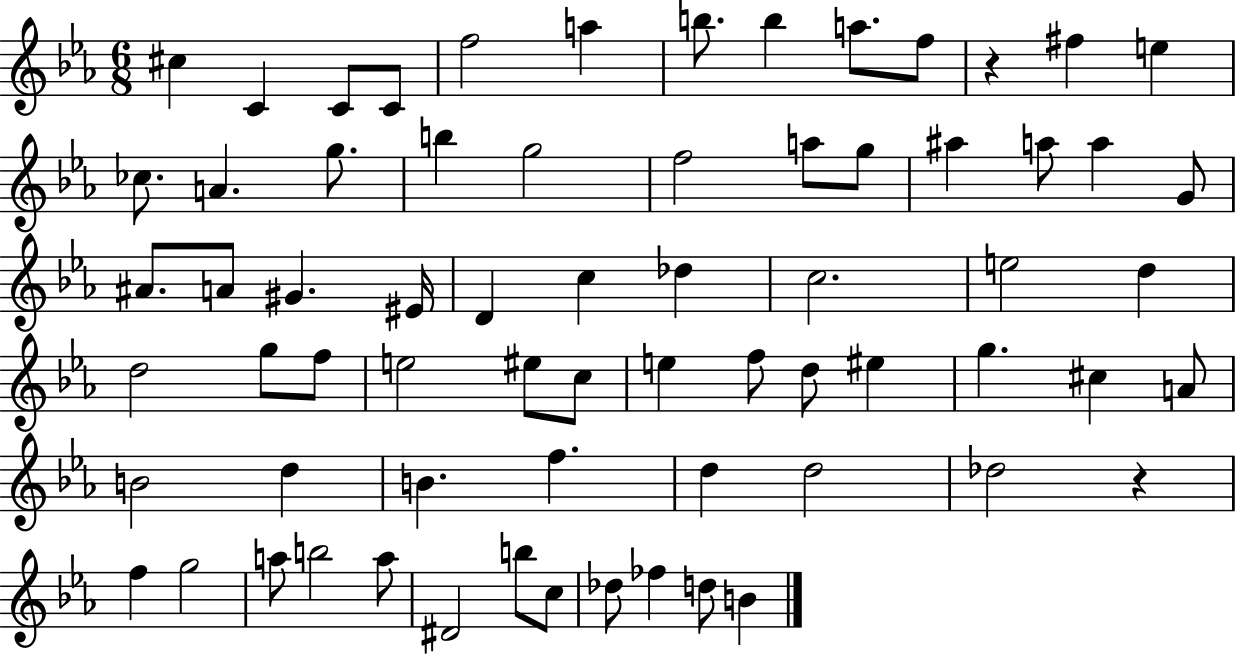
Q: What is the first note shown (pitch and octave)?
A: C#5